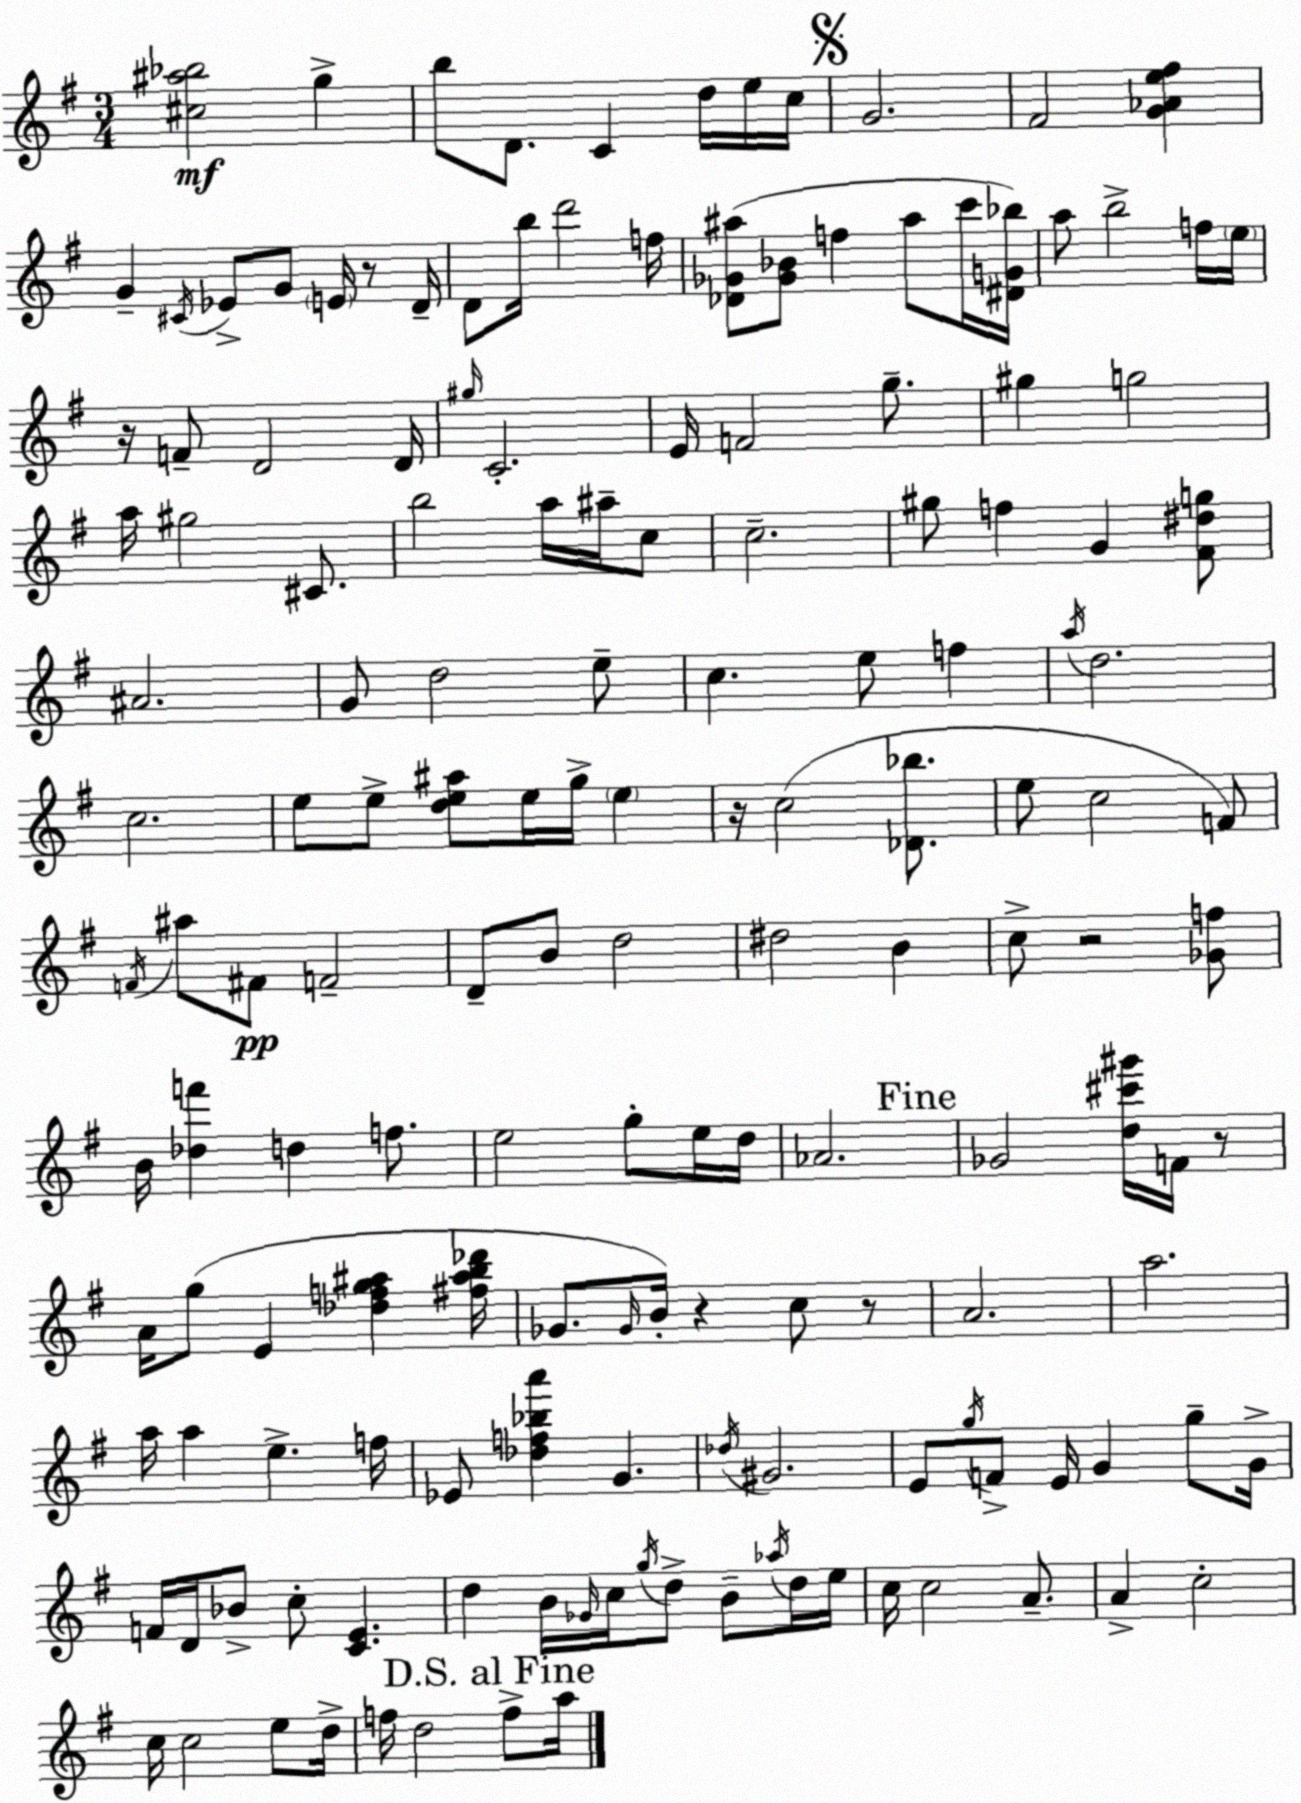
X:1
T:
M:3/4
L:1/8
K:Em
!mf![^c^a_b]4 !accent!g2 | b D3/2 C2 d/2 e/2 c/2 !segno!| G6 | F4 [G_Aef]2 |
!tenuto!G2 {/^C/2} !accent!_E G =E/2 z !tenuto!D/2 | D b/2 d'4 =f/2 | ([_D_G^a] [_G_B] =f2 ^a c'/2 [^D=G_b]/2) | a !accent!b4 =f/2 e/2 |
z/2 !tenuto!=F D4 D/2 | {^g/2} .C6 | E/2 =F4 !tenuto!g3/2 | ^g2 =g4 |
a/2 ^g4 ^C3/2 | b4 a/2 !tenuto!^a/2 c | !tenuto!c6 | ^g =f2 =G2 [^F^d=g] |
^A6 | G d4 !tenuto!e | c3 e =f2 | {/a/2} d6 |
c6 | e !accent!e [de^a] e/2 !accent!g/2 e2 | z/2 (c4 [_D_b]3/2 | e c4 =F) |
{/=F/2} ^a !pp!^F !tenuto!=F4 | !tenuto!D B d4 | ^d4 B2 | !accent!c z4 [_G=f] |
B/2 [_d=f']2 =d2 =f3/2 | e4 .g e/2 d/2 | _A6 "^Fine"| _G4 [d^c'^g']/2 =F/2 z |
A/2 (g E2 [_d=fg^a]2 [^f^ab_d']/2 | _G3/2 {_G/2} .B/2) z2 c z | A6 | a6 |
a/2 a2 !accent!e3 =f/2 | _E [_d=f_ba']2 G3 | {/_d/2} ^G6 | E {/g/2} !accent!=F E/2 G2 !tenuto!g !accent!G/2 |
=F/2 D/2 !accent!_B .c [CE]3 | d2 B/2 {_G/2} c/2 {/=g/2} !accent!d !tenuto!B {/_a/2} d/2 e/2 | c/2 c4 !tenuto!A3/2 | !accent!A2 .c4 |
c/2 c4 e !accent!d/2 | =f/2 d4 !accent!=f a/2 "^D.S. al Fine"|]